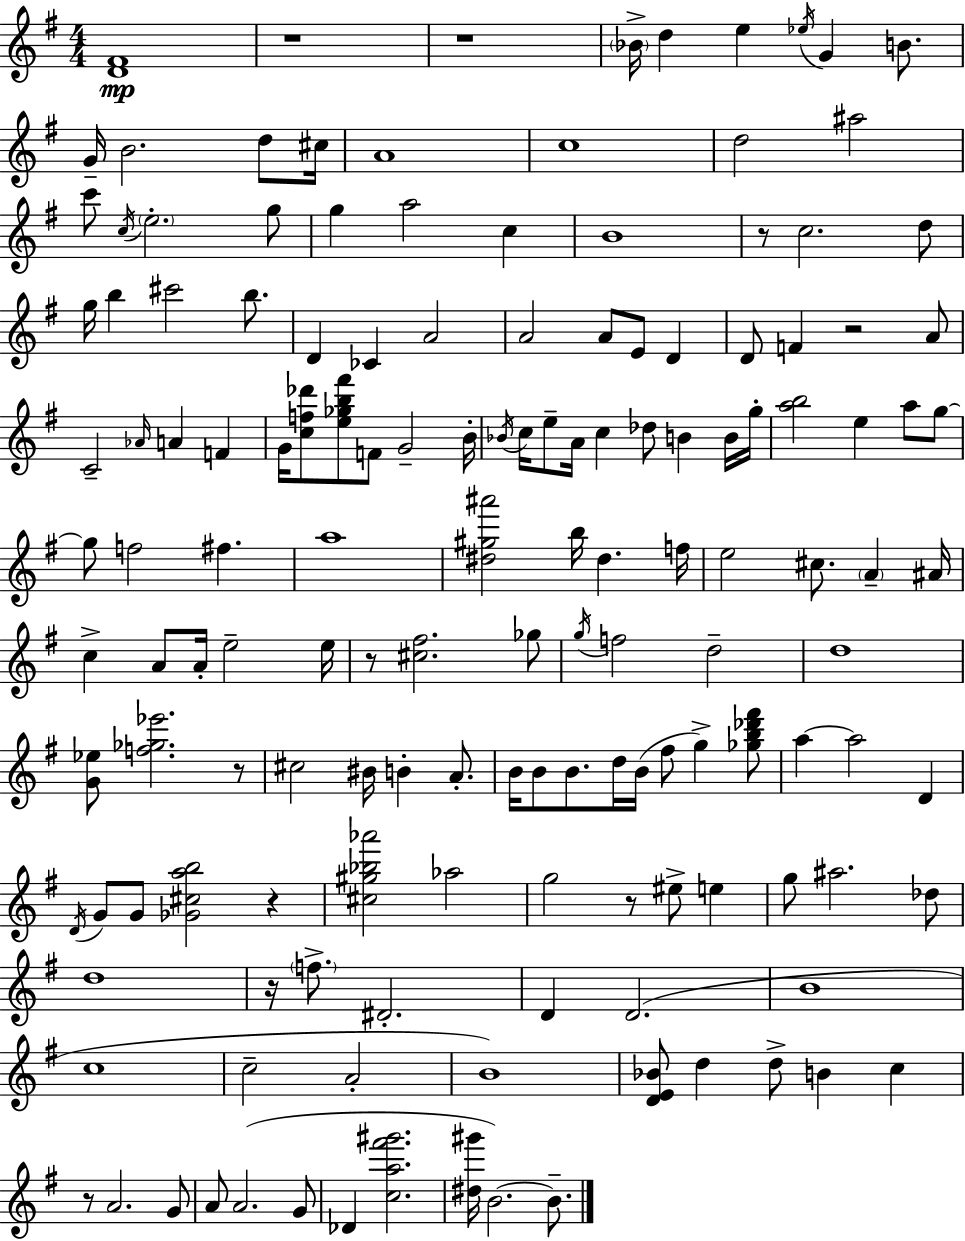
{
  \clef treble
  \numericTimeSignature
  \time 4/4
  \key e \minor
  <d' fis'>1\mp | r1 | r1 | \parenthesize bes'16-> d''4 e''4 \acciaccatura { ees''16 } g'4 b'8. | \break g'16-- b'2. d''8 cis''16 | a'1 | c''1 | d''2 ais''2 | \break c'''8 \acciaccatura { c''16 } \parenthesize e''2.-. g''8 | g''4 a''2 c''4 | b'1 | r8 c''2. d''8 | \break g''16 b''4 cis'''2 b''8. | d'4 ces'4 a'2 | a'2 a'8 e'8 d'4 | d'8 f'4 r2 a'8 | \break c'2-- \grace { aes'16 } a'4 f'4 | g'16 <c'' f'' des'''>8 <e'' ges'' b'' fis'''>8 f'8 g'2-- b'16-. | \acciaccatura { bes'16 } c''16 e''8-- a'16 c''4 des''8 b'4 b'16 g''16-. | <a'' b''>2 e''4 a''8 g''8~ | \break g''8 f''2 fis''4. | a''1 | <dis'' gis'' ais'''>2 b''16 dis''4. f''16 | e''2 cis''8. \parenthesize a'4-- ais'16 | \break c''4-> a'8 a'16-. e''2-- e''16 | r8 <cis'' fis''>2. ges''8 | \acciaccatura { g''16 } f''2 d''2-- | d''1 | \break <g' ees''>8 <f'' ges'' ees'''>2. r8 | cis''2 bis'16 b'4-. a'8.-. | b'16 b'8 b'8. d''16 b'16( fis''8 g''4->) <ges'' b'' des''' fis'''>8 | a''4~ a''2 d'4 | \break \acciaccatura { d'16 } g'8 g'8 <ges' cis'' a'' b''>2 r4 | <cis'' gis'' bes'' aes'''>2 aes''2 | g''2 r8 eis''8-> e''4 | g''8 ais''2. des''8 | \break d''1 | r16 \parenthesize f''8.-> dis'2.-. | d'4 d'2.( | b'1 | \break c''1 | c''2-- a'2-. | b'1) | <d' e' bes'>8 d''4 d''8-> b'4 c''4 | \break r8 a'2. g'8 | a'8 a'2.( g'8 | des'4 <c'' a'' fis''' gis'''>2. | <dis'' gis'''>16 b'2.~) b'8.-- | \break \bar "|."
}